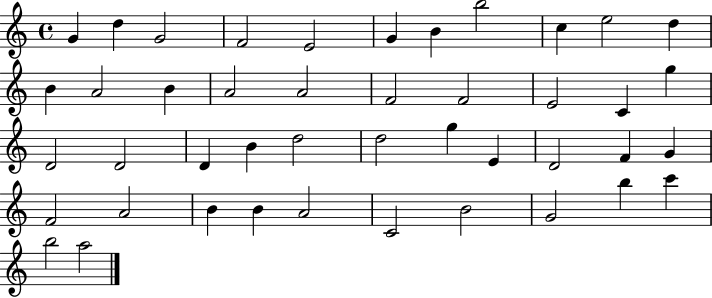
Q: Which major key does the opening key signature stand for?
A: C major